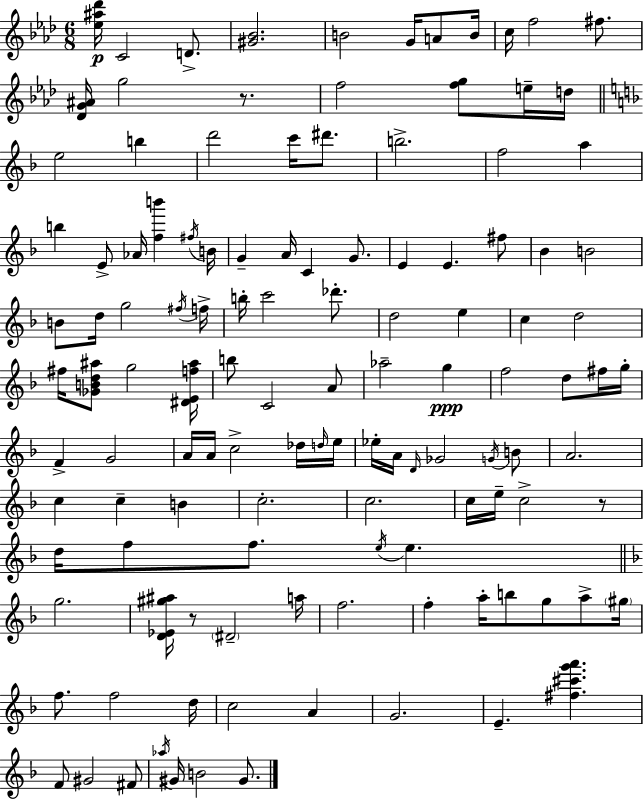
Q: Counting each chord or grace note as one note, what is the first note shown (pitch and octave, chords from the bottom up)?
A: [Eb5,A#5,Db6]